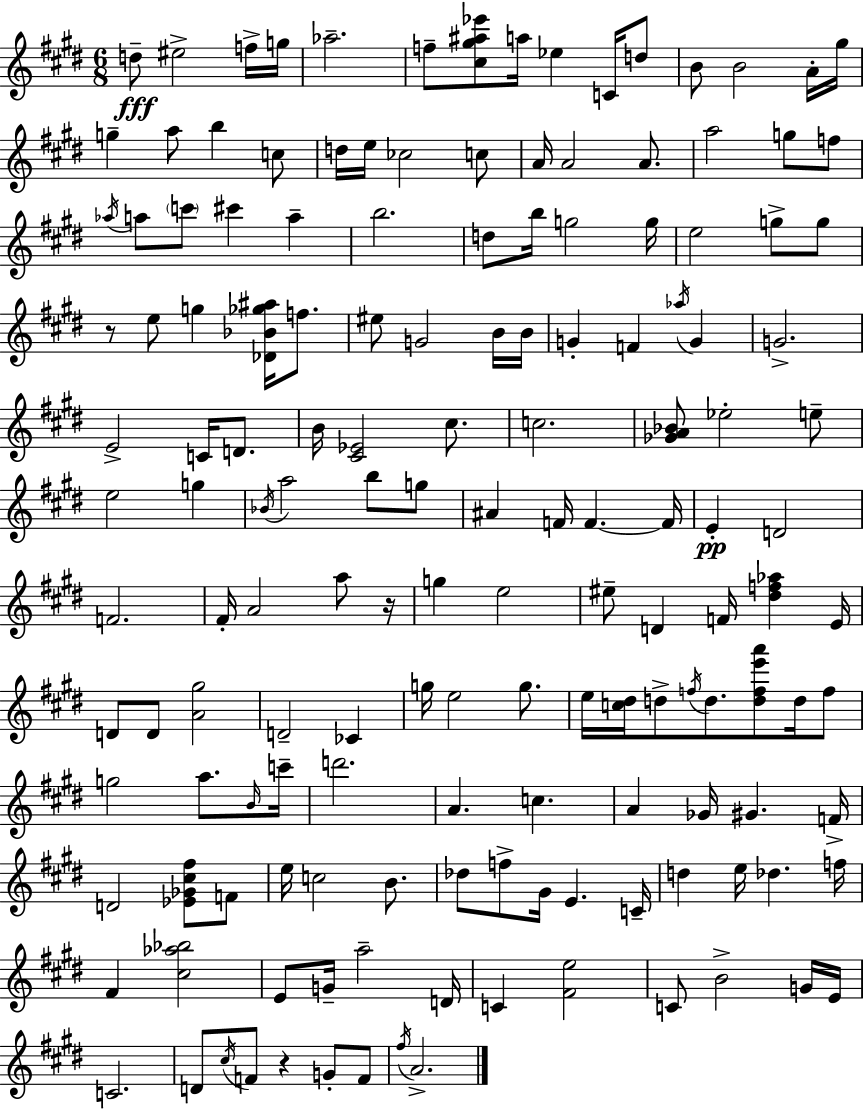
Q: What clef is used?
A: treble